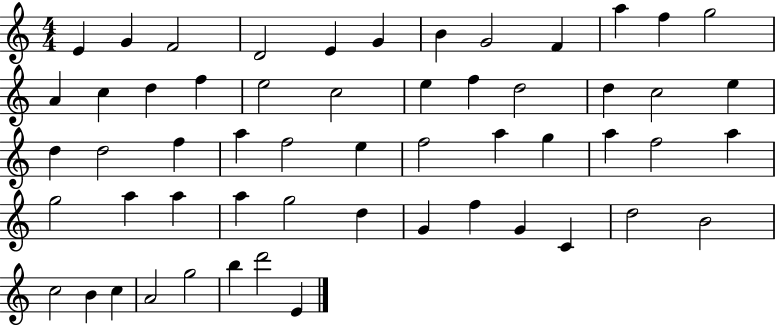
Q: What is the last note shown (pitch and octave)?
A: E4